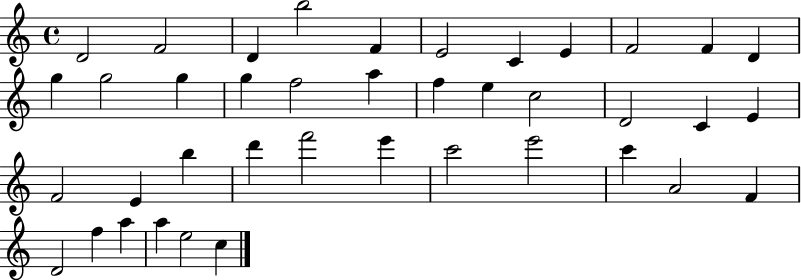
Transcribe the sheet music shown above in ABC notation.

X:1
T:
M:C
L:1/8
K:C
D4 F4 | D2 b4 F2 | E4 C2 E2 | F4 F2 D2 |
g2 g4 g2 | g2 f4 a2 | f2 e2 c4 | D4 C2 E2 |
F4 E2 b2 | d'2 f'4 e'2 | c'4 e'4 | c'2 A4 F2 |
D4 f2 a2 | a2 e4 c2 |]